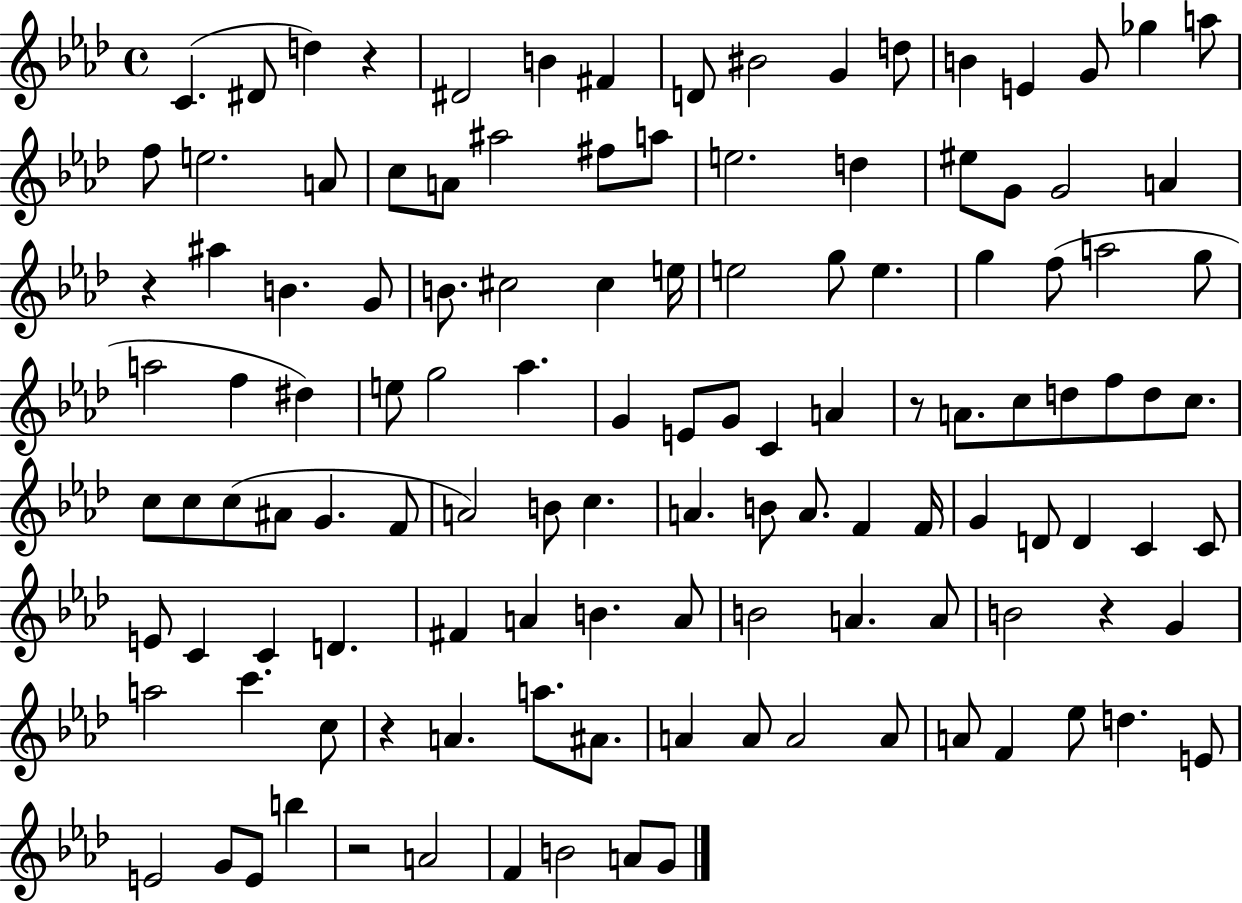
C4/q. D#4/e D5/q R/q D#4/h B4/q F#4/q D4/e B#4/h G4/q D5/e B4/q E4/q G4/e Gb5/q A5/e F5/e E5/h. A4/e C5/e A4/e A#5/h F#5/e A5/e E5/h. D5/q E#5/e G4/e G4/h A4/q R/q A#5/q B4/q. G4/e B4/e. C#5/h C#5/q E5/s E5/h G5/e E5/q. G5/q F5/e A5/h G5/e A5/h F5/q D#5/q E5/e G5/h Ab5/q. G4/q E4/e G4/e C4/q A4/q R/e A4/e. C5/e D5/e F5/e D5/e C5/e. C5/e C5/e C5/e A#4/e G4/q. F4/e A4/h B4/e C5/q. A4/q. B4/e A4/e. F4/q F4/s G4/q D4/e D4/q C4/q C4/e E4/e C4/q C4/q D4/q. F#4/q A4/q B4/q. A4/e B4/h A4/q. A4/e B4/h R/q G4/q A5/h C6/q. C5/e R/q A4/q. A5/e. A#4/e. A4/q A4/e A4/h A4/e A4/e F4/q Eb5/e D5/q. E4/e E4/h G4/e E4/e B5/q R/h A4/h F4/q B4/h A4/e G4/e